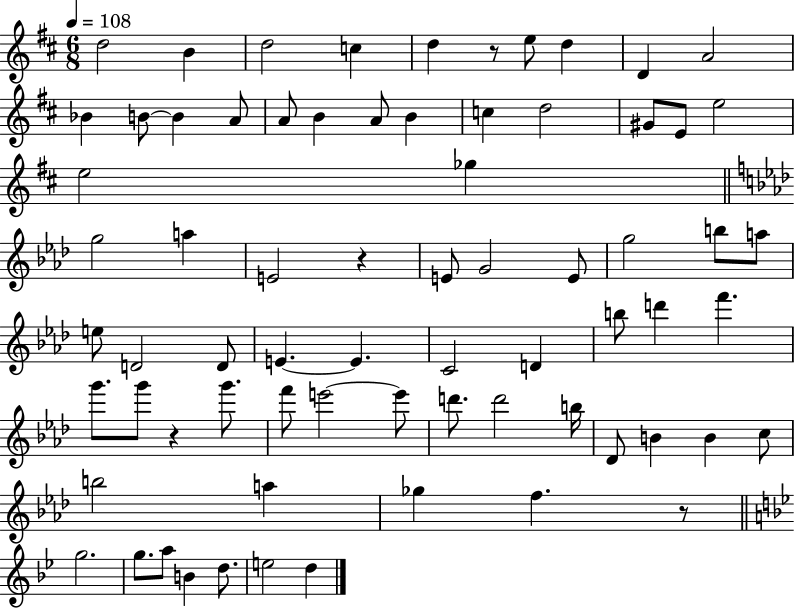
D5/h B4/q D5/h C5/q D5/q R/e E5/e D5/q D4/q A4/h Bb4/q B4/e B4/q A4/e A4/e B4/q A4/e B4/q C5/q D5/h G#4/e E4/e E5/h E5/h Gb5/q G5/h A5/q E4/h R/q E4/e G4/h E4/e G5/h B5/e A5/e E5/e D4/h D4/e E4/q. E4/q. C4/h D4/q B5/e D6/q F6/q. G6/e. G6/e R/q G6/e. F6/e E6/h E6/e D6/e. D6/h B5/s Db4/e B4/q B4/q C5/e B5/h A5/q Gb5/q F5/q. R/e G5/h. G5/e. A5/e B4/q D5/e. E5/h D5/q